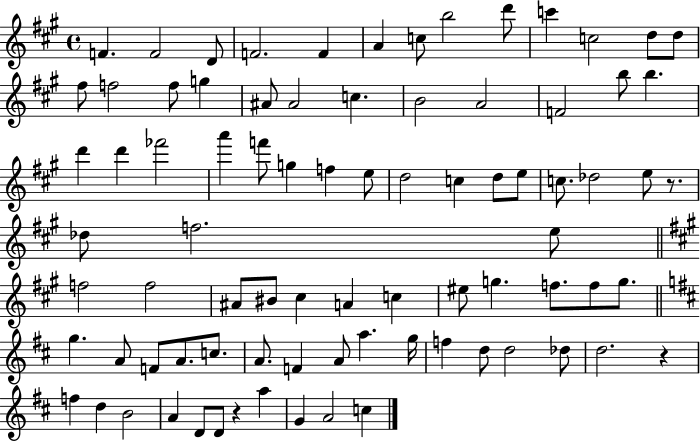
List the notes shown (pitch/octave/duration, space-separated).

F4/q. F4/h D4/e F4/h. F4/q A4/q C5/e B5/h D6/e C6/q C5/h D5/e D5/e F#5/e F5/h F5/e G5/q A#4/e A#4/h C5/q. B4/h A4/h F4/h B5/e B5/q. D6/q D6/q Fb6/h A6/q F6/e G5/q F5/q E5/e D5/h C5/q D5/e E5/e C5/e. Db5/h E5/e R/e. Db5/e F5/h. E5/e F5/h F5/h A#4/e B#4/e C#5/q A4/q C5/q E#5/e G5/q. F5/e. F5/e G5/e. G5/q. A4/e F4/e A4/e. C5/e. A4/e. F4/q A4/e A5/q. G5/s F5/q D5/e D5/h Db5/e D5/h. R/q F5/q D5/q B4/h A4/q D4/e D4/e R/q A5/q G4/q A4/h C5/q